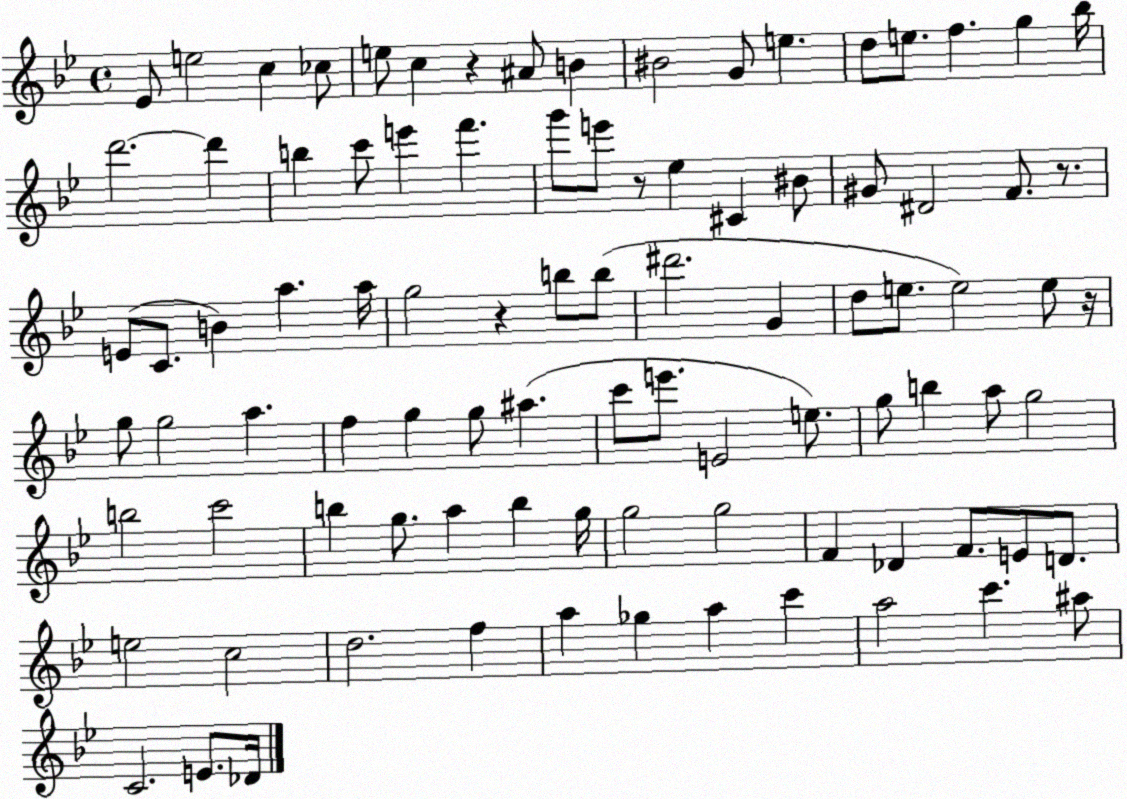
X:1
T:
M:C
L:1/8
K:Bb
E =e4 c2 _c | =e c2 z2 ^A =B2 | ^B4 G =e3 | d =e3/2 f3 g2 b/2 |
d'6- d'2 | =b2 c' =e'2 f'3 | g' =e' z _e2 ^C2 ^B | ^G ^D4 F3/2 z3/2 |
(=E C3/2 =B2) a3 a/2 | g4 z2 =b (=b | ^d'6 G2 | d =e3/2 =e4) =e z/2 |
g g4 a3 | f2 g2 g (^a3 | c' =e'3/2 =E4 =e3/2) | g =b2 a g4 |
=b4 c'4 | =b2 g3/2 a2 =b2 g/2 | g4 g4 | F2 _D2 F3/2 =E =D3/2 |
=e4 c4 | d6 f2 | a2 _g2 a2 c'2 | a4 c'3 ^a |
C6 =E3/2 _D/2 |]